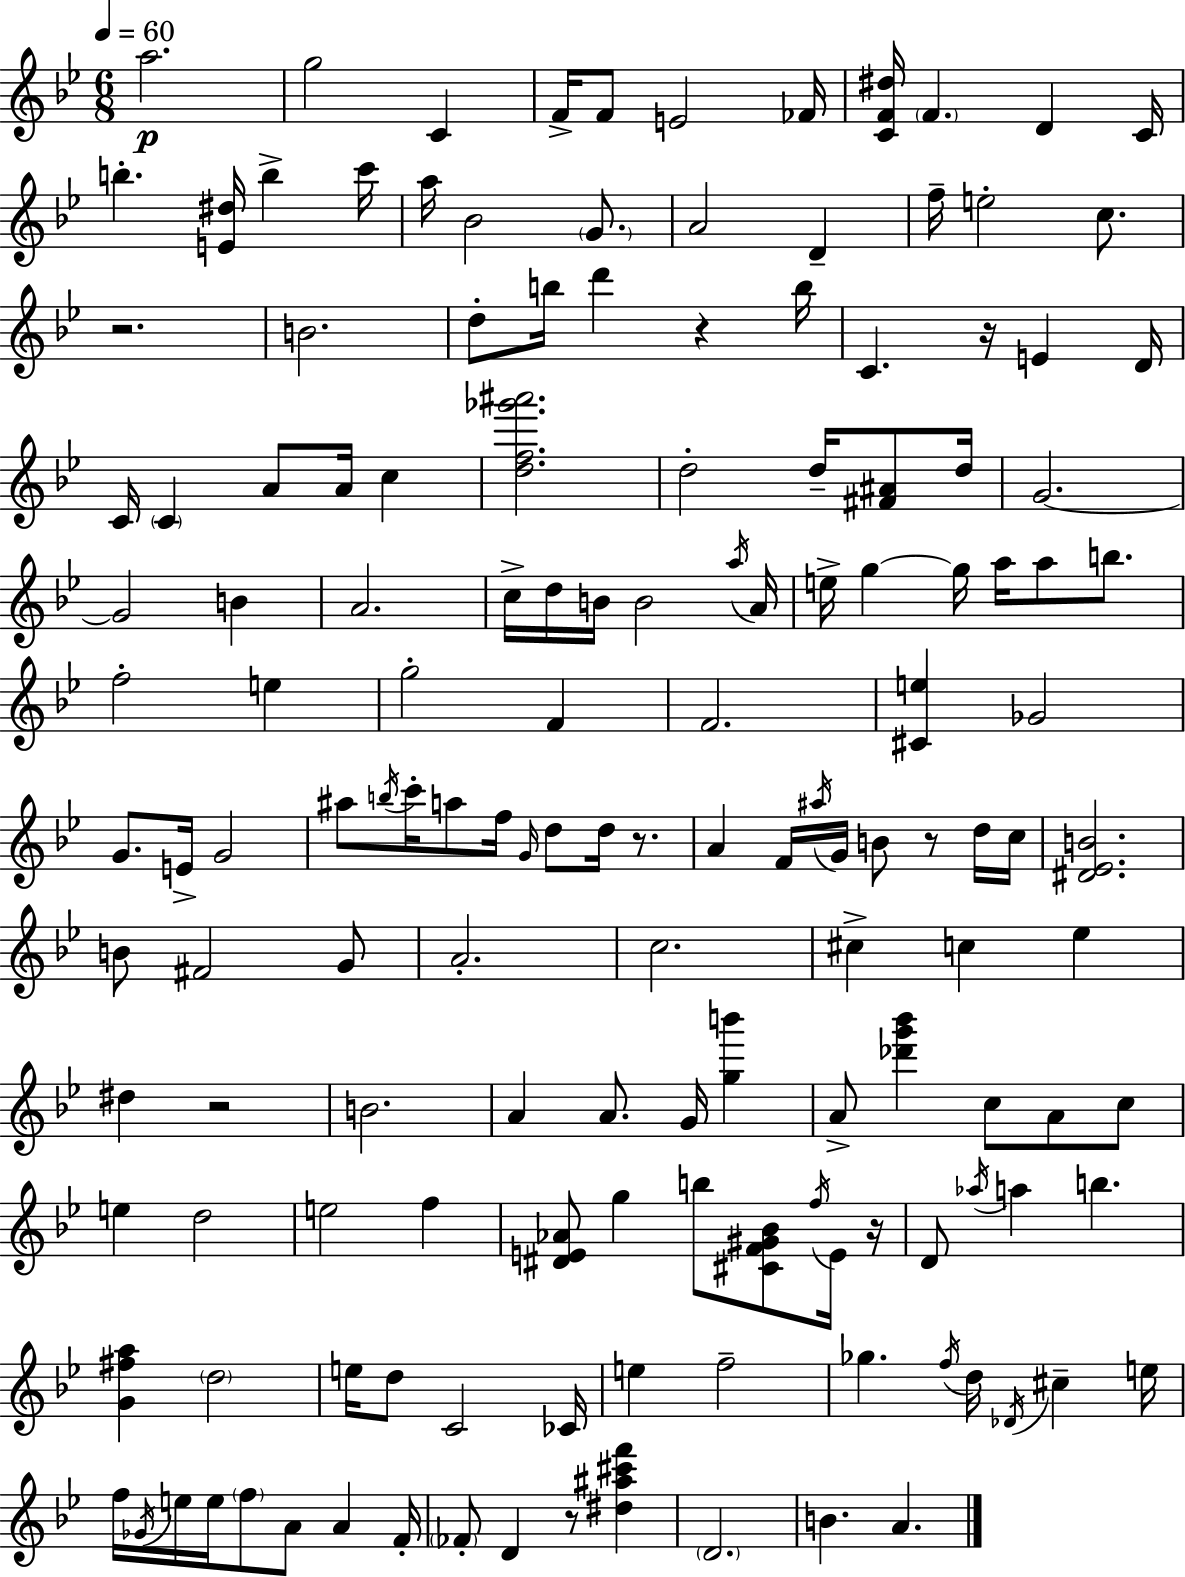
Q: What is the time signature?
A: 6/8